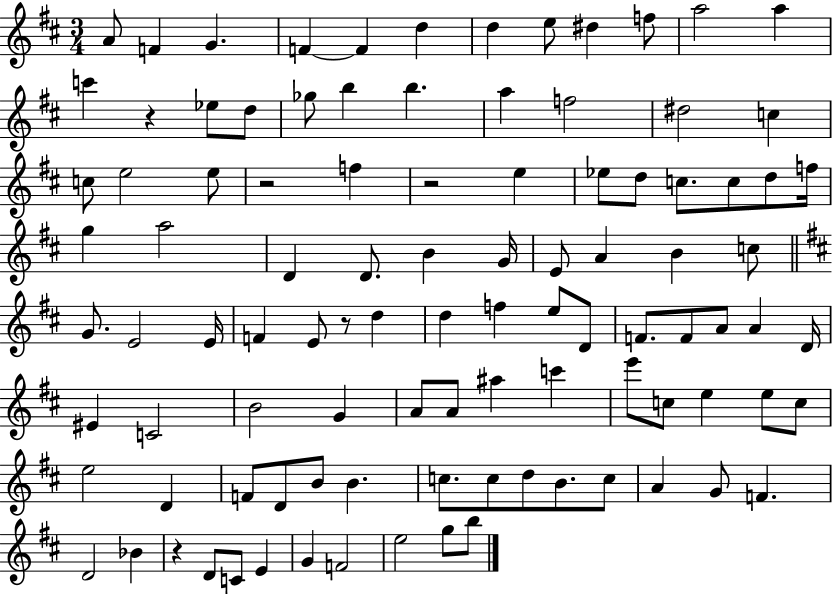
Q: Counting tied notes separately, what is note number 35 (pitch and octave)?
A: A5